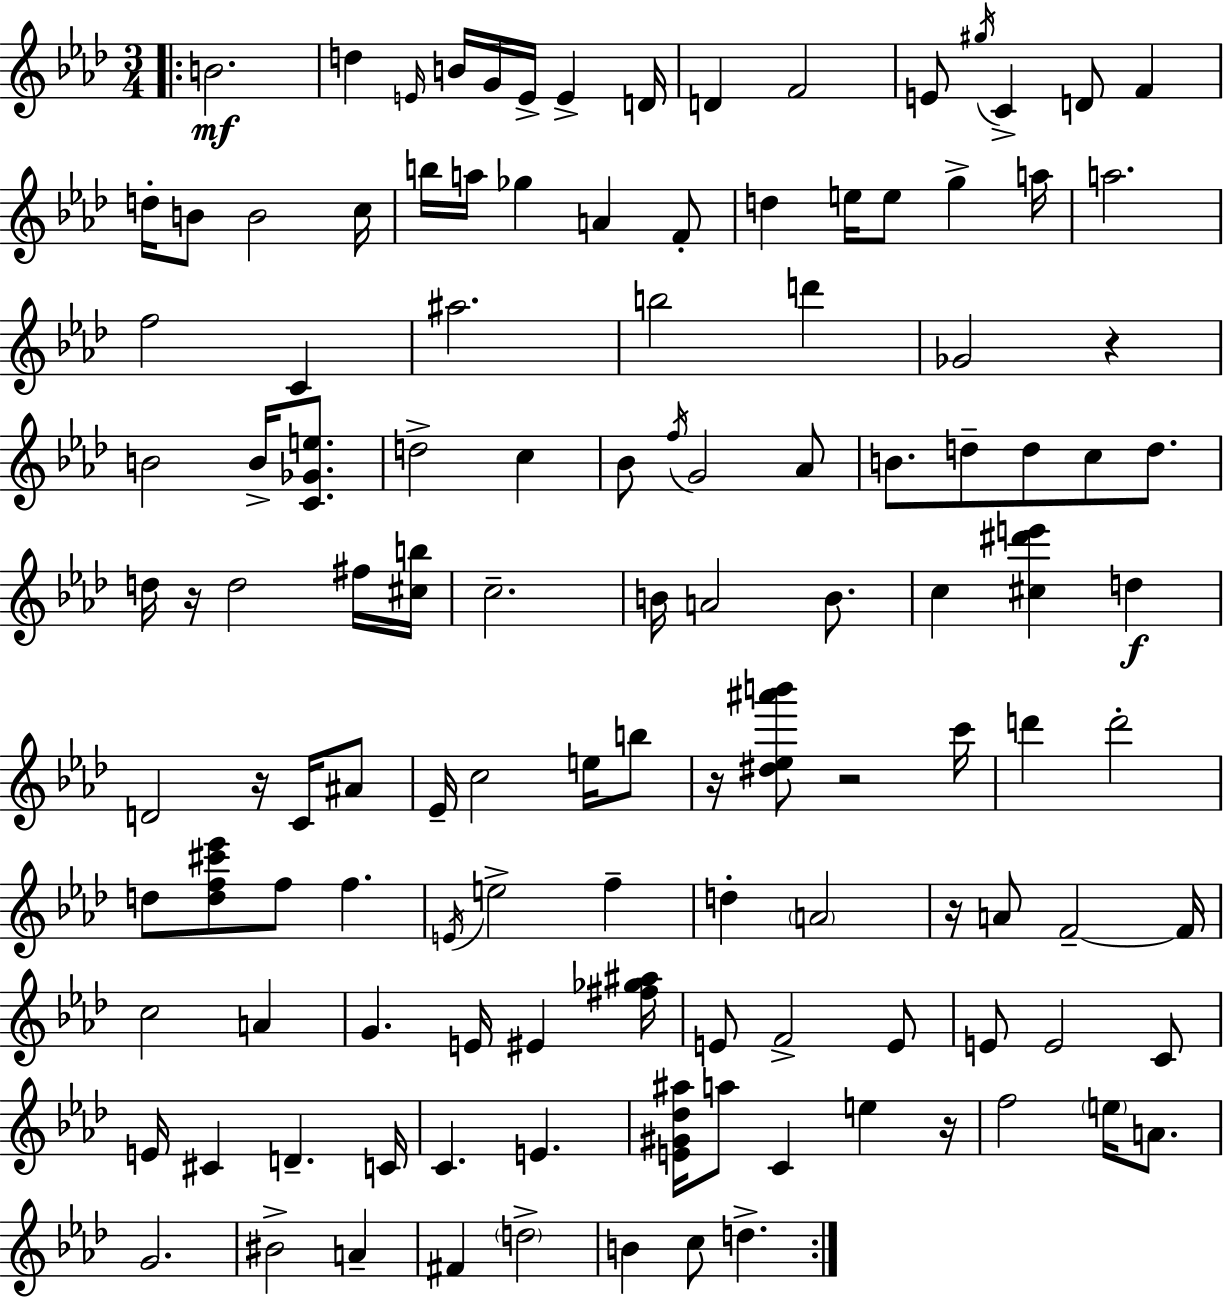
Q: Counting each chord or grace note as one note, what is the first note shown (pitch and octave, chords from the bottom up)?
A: B4